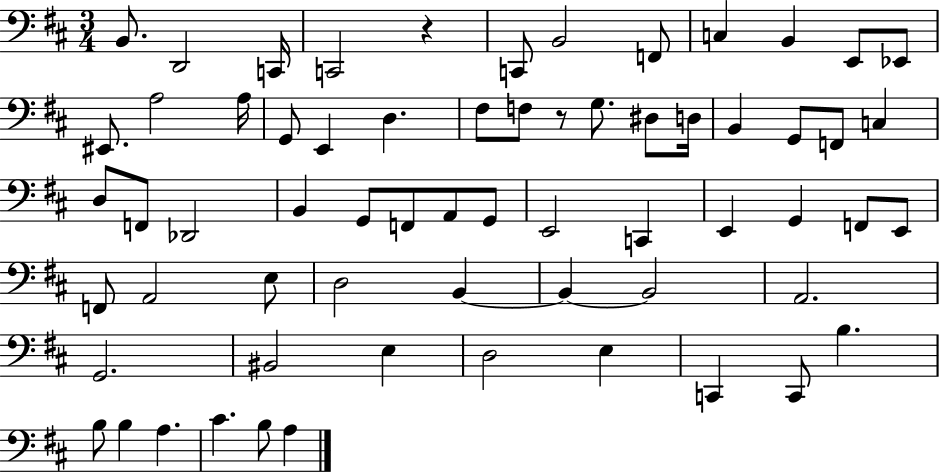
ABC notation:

X:1
T:
M:3/4
L:1/8
K:D clef=bass
B,,3/2 D,,4 =C,,/2 | =C,,4 z2 | =C,, B,,4 =F,, | =C,2 B,,2 E,, _E,, |
^E,,3/2 A,4 A,/2 | G,, E,,2 D,3 | F, =F, z G,3/2 ^D, =D,/2 | B,,2 G,, =F,, =C,2 |
D, =F,, _D,,4 | B,,2 G,, =F,, A,, G,, | E,,4 =C,,2 | E,,2 G,,2 =F,, E,, |
=F,, A,,4 E, | D,4 B,,2- | B,,2- B,,4 | A,,6 |
G,,6 | ^B,,4 E,2 | D,4 E,2 | =C,,2 =C,, B,3 |
B, B,2 A,3 | C3 B, A,2 |]